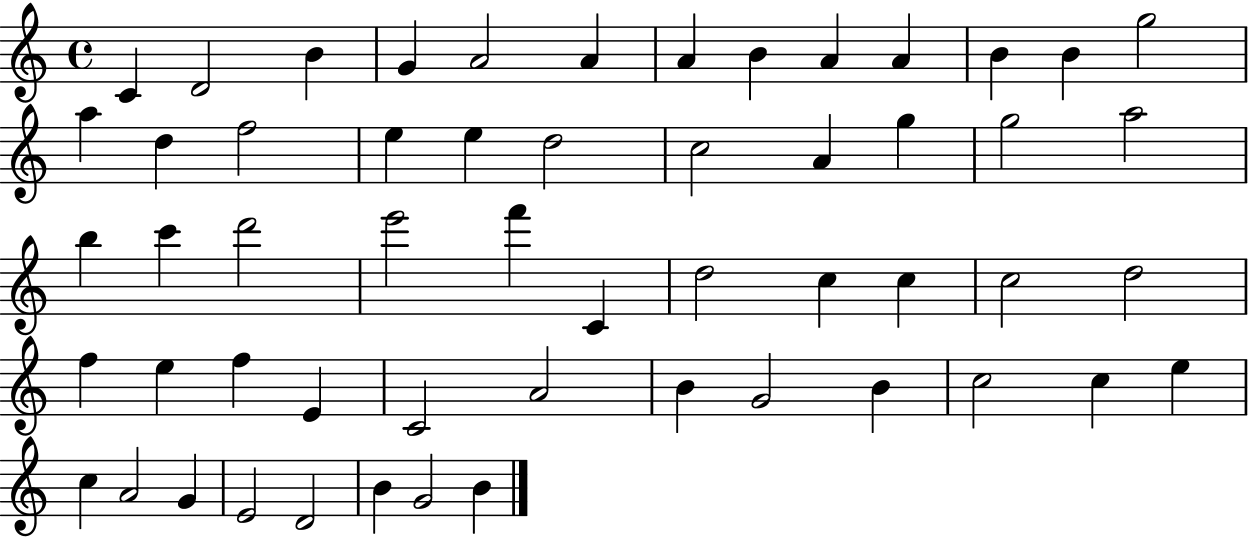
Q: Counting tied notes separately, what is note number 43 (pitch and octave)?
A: G4